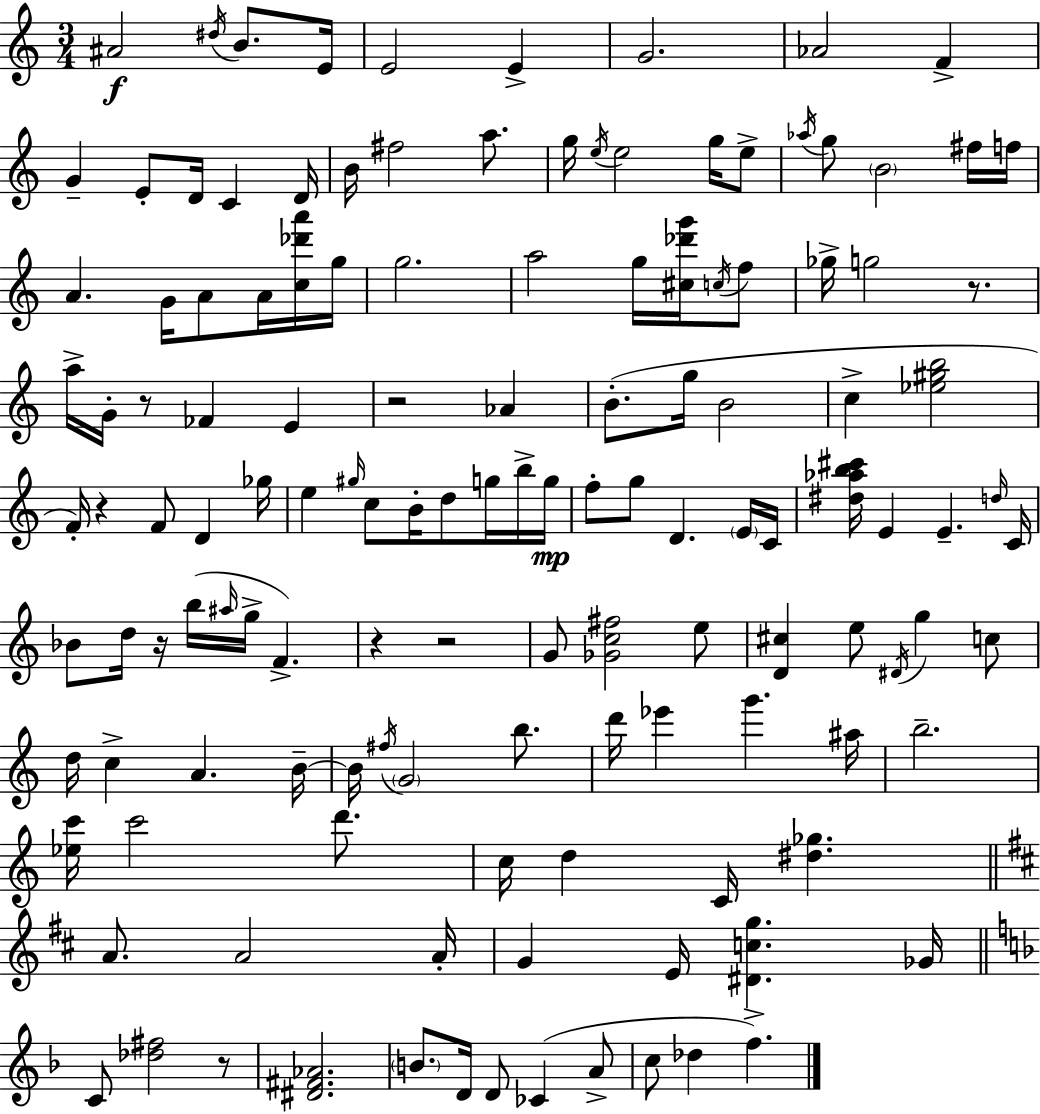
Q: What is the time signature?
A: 3/4